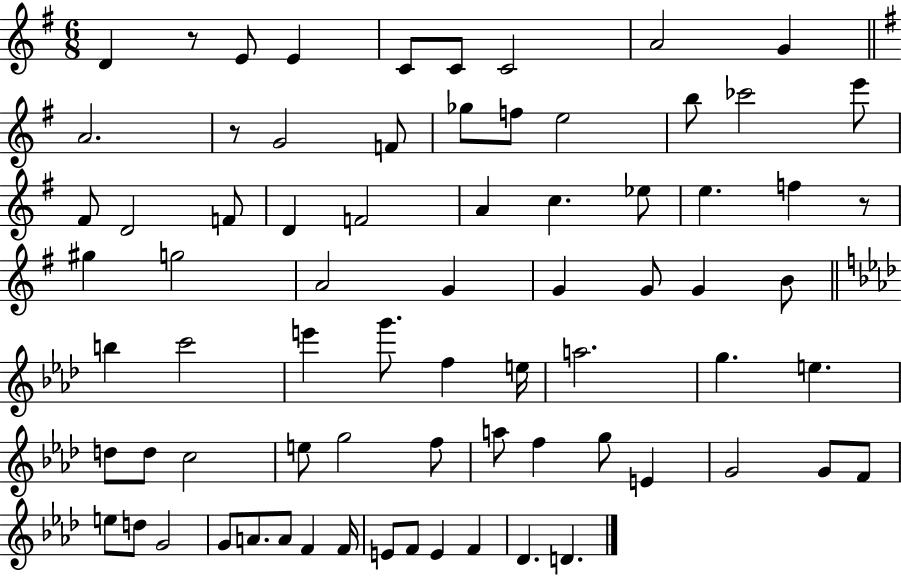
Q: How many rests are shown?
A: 3